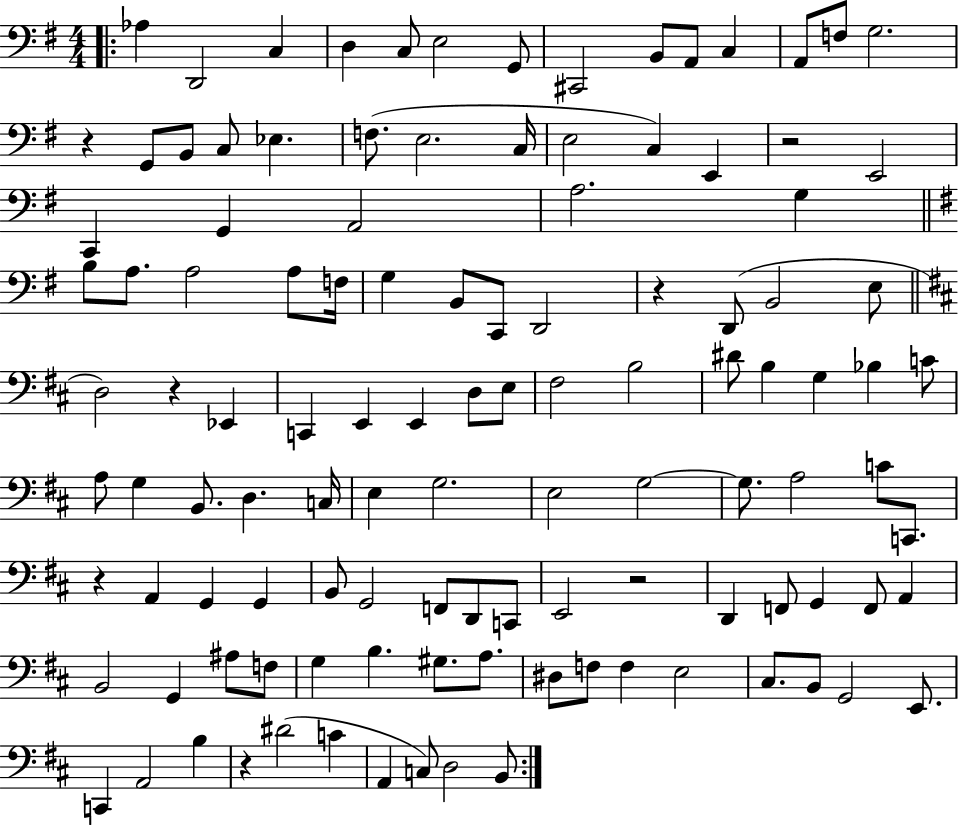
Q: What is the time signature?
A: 4/4